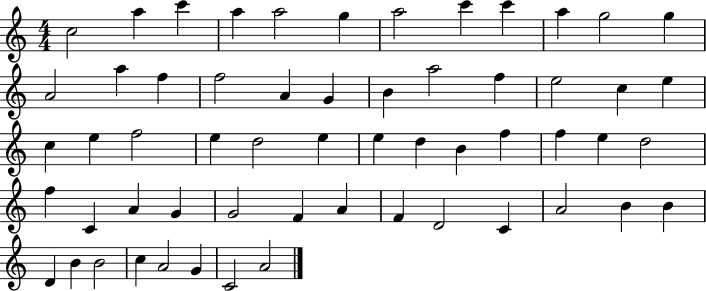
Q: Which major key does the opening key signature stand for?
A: C major